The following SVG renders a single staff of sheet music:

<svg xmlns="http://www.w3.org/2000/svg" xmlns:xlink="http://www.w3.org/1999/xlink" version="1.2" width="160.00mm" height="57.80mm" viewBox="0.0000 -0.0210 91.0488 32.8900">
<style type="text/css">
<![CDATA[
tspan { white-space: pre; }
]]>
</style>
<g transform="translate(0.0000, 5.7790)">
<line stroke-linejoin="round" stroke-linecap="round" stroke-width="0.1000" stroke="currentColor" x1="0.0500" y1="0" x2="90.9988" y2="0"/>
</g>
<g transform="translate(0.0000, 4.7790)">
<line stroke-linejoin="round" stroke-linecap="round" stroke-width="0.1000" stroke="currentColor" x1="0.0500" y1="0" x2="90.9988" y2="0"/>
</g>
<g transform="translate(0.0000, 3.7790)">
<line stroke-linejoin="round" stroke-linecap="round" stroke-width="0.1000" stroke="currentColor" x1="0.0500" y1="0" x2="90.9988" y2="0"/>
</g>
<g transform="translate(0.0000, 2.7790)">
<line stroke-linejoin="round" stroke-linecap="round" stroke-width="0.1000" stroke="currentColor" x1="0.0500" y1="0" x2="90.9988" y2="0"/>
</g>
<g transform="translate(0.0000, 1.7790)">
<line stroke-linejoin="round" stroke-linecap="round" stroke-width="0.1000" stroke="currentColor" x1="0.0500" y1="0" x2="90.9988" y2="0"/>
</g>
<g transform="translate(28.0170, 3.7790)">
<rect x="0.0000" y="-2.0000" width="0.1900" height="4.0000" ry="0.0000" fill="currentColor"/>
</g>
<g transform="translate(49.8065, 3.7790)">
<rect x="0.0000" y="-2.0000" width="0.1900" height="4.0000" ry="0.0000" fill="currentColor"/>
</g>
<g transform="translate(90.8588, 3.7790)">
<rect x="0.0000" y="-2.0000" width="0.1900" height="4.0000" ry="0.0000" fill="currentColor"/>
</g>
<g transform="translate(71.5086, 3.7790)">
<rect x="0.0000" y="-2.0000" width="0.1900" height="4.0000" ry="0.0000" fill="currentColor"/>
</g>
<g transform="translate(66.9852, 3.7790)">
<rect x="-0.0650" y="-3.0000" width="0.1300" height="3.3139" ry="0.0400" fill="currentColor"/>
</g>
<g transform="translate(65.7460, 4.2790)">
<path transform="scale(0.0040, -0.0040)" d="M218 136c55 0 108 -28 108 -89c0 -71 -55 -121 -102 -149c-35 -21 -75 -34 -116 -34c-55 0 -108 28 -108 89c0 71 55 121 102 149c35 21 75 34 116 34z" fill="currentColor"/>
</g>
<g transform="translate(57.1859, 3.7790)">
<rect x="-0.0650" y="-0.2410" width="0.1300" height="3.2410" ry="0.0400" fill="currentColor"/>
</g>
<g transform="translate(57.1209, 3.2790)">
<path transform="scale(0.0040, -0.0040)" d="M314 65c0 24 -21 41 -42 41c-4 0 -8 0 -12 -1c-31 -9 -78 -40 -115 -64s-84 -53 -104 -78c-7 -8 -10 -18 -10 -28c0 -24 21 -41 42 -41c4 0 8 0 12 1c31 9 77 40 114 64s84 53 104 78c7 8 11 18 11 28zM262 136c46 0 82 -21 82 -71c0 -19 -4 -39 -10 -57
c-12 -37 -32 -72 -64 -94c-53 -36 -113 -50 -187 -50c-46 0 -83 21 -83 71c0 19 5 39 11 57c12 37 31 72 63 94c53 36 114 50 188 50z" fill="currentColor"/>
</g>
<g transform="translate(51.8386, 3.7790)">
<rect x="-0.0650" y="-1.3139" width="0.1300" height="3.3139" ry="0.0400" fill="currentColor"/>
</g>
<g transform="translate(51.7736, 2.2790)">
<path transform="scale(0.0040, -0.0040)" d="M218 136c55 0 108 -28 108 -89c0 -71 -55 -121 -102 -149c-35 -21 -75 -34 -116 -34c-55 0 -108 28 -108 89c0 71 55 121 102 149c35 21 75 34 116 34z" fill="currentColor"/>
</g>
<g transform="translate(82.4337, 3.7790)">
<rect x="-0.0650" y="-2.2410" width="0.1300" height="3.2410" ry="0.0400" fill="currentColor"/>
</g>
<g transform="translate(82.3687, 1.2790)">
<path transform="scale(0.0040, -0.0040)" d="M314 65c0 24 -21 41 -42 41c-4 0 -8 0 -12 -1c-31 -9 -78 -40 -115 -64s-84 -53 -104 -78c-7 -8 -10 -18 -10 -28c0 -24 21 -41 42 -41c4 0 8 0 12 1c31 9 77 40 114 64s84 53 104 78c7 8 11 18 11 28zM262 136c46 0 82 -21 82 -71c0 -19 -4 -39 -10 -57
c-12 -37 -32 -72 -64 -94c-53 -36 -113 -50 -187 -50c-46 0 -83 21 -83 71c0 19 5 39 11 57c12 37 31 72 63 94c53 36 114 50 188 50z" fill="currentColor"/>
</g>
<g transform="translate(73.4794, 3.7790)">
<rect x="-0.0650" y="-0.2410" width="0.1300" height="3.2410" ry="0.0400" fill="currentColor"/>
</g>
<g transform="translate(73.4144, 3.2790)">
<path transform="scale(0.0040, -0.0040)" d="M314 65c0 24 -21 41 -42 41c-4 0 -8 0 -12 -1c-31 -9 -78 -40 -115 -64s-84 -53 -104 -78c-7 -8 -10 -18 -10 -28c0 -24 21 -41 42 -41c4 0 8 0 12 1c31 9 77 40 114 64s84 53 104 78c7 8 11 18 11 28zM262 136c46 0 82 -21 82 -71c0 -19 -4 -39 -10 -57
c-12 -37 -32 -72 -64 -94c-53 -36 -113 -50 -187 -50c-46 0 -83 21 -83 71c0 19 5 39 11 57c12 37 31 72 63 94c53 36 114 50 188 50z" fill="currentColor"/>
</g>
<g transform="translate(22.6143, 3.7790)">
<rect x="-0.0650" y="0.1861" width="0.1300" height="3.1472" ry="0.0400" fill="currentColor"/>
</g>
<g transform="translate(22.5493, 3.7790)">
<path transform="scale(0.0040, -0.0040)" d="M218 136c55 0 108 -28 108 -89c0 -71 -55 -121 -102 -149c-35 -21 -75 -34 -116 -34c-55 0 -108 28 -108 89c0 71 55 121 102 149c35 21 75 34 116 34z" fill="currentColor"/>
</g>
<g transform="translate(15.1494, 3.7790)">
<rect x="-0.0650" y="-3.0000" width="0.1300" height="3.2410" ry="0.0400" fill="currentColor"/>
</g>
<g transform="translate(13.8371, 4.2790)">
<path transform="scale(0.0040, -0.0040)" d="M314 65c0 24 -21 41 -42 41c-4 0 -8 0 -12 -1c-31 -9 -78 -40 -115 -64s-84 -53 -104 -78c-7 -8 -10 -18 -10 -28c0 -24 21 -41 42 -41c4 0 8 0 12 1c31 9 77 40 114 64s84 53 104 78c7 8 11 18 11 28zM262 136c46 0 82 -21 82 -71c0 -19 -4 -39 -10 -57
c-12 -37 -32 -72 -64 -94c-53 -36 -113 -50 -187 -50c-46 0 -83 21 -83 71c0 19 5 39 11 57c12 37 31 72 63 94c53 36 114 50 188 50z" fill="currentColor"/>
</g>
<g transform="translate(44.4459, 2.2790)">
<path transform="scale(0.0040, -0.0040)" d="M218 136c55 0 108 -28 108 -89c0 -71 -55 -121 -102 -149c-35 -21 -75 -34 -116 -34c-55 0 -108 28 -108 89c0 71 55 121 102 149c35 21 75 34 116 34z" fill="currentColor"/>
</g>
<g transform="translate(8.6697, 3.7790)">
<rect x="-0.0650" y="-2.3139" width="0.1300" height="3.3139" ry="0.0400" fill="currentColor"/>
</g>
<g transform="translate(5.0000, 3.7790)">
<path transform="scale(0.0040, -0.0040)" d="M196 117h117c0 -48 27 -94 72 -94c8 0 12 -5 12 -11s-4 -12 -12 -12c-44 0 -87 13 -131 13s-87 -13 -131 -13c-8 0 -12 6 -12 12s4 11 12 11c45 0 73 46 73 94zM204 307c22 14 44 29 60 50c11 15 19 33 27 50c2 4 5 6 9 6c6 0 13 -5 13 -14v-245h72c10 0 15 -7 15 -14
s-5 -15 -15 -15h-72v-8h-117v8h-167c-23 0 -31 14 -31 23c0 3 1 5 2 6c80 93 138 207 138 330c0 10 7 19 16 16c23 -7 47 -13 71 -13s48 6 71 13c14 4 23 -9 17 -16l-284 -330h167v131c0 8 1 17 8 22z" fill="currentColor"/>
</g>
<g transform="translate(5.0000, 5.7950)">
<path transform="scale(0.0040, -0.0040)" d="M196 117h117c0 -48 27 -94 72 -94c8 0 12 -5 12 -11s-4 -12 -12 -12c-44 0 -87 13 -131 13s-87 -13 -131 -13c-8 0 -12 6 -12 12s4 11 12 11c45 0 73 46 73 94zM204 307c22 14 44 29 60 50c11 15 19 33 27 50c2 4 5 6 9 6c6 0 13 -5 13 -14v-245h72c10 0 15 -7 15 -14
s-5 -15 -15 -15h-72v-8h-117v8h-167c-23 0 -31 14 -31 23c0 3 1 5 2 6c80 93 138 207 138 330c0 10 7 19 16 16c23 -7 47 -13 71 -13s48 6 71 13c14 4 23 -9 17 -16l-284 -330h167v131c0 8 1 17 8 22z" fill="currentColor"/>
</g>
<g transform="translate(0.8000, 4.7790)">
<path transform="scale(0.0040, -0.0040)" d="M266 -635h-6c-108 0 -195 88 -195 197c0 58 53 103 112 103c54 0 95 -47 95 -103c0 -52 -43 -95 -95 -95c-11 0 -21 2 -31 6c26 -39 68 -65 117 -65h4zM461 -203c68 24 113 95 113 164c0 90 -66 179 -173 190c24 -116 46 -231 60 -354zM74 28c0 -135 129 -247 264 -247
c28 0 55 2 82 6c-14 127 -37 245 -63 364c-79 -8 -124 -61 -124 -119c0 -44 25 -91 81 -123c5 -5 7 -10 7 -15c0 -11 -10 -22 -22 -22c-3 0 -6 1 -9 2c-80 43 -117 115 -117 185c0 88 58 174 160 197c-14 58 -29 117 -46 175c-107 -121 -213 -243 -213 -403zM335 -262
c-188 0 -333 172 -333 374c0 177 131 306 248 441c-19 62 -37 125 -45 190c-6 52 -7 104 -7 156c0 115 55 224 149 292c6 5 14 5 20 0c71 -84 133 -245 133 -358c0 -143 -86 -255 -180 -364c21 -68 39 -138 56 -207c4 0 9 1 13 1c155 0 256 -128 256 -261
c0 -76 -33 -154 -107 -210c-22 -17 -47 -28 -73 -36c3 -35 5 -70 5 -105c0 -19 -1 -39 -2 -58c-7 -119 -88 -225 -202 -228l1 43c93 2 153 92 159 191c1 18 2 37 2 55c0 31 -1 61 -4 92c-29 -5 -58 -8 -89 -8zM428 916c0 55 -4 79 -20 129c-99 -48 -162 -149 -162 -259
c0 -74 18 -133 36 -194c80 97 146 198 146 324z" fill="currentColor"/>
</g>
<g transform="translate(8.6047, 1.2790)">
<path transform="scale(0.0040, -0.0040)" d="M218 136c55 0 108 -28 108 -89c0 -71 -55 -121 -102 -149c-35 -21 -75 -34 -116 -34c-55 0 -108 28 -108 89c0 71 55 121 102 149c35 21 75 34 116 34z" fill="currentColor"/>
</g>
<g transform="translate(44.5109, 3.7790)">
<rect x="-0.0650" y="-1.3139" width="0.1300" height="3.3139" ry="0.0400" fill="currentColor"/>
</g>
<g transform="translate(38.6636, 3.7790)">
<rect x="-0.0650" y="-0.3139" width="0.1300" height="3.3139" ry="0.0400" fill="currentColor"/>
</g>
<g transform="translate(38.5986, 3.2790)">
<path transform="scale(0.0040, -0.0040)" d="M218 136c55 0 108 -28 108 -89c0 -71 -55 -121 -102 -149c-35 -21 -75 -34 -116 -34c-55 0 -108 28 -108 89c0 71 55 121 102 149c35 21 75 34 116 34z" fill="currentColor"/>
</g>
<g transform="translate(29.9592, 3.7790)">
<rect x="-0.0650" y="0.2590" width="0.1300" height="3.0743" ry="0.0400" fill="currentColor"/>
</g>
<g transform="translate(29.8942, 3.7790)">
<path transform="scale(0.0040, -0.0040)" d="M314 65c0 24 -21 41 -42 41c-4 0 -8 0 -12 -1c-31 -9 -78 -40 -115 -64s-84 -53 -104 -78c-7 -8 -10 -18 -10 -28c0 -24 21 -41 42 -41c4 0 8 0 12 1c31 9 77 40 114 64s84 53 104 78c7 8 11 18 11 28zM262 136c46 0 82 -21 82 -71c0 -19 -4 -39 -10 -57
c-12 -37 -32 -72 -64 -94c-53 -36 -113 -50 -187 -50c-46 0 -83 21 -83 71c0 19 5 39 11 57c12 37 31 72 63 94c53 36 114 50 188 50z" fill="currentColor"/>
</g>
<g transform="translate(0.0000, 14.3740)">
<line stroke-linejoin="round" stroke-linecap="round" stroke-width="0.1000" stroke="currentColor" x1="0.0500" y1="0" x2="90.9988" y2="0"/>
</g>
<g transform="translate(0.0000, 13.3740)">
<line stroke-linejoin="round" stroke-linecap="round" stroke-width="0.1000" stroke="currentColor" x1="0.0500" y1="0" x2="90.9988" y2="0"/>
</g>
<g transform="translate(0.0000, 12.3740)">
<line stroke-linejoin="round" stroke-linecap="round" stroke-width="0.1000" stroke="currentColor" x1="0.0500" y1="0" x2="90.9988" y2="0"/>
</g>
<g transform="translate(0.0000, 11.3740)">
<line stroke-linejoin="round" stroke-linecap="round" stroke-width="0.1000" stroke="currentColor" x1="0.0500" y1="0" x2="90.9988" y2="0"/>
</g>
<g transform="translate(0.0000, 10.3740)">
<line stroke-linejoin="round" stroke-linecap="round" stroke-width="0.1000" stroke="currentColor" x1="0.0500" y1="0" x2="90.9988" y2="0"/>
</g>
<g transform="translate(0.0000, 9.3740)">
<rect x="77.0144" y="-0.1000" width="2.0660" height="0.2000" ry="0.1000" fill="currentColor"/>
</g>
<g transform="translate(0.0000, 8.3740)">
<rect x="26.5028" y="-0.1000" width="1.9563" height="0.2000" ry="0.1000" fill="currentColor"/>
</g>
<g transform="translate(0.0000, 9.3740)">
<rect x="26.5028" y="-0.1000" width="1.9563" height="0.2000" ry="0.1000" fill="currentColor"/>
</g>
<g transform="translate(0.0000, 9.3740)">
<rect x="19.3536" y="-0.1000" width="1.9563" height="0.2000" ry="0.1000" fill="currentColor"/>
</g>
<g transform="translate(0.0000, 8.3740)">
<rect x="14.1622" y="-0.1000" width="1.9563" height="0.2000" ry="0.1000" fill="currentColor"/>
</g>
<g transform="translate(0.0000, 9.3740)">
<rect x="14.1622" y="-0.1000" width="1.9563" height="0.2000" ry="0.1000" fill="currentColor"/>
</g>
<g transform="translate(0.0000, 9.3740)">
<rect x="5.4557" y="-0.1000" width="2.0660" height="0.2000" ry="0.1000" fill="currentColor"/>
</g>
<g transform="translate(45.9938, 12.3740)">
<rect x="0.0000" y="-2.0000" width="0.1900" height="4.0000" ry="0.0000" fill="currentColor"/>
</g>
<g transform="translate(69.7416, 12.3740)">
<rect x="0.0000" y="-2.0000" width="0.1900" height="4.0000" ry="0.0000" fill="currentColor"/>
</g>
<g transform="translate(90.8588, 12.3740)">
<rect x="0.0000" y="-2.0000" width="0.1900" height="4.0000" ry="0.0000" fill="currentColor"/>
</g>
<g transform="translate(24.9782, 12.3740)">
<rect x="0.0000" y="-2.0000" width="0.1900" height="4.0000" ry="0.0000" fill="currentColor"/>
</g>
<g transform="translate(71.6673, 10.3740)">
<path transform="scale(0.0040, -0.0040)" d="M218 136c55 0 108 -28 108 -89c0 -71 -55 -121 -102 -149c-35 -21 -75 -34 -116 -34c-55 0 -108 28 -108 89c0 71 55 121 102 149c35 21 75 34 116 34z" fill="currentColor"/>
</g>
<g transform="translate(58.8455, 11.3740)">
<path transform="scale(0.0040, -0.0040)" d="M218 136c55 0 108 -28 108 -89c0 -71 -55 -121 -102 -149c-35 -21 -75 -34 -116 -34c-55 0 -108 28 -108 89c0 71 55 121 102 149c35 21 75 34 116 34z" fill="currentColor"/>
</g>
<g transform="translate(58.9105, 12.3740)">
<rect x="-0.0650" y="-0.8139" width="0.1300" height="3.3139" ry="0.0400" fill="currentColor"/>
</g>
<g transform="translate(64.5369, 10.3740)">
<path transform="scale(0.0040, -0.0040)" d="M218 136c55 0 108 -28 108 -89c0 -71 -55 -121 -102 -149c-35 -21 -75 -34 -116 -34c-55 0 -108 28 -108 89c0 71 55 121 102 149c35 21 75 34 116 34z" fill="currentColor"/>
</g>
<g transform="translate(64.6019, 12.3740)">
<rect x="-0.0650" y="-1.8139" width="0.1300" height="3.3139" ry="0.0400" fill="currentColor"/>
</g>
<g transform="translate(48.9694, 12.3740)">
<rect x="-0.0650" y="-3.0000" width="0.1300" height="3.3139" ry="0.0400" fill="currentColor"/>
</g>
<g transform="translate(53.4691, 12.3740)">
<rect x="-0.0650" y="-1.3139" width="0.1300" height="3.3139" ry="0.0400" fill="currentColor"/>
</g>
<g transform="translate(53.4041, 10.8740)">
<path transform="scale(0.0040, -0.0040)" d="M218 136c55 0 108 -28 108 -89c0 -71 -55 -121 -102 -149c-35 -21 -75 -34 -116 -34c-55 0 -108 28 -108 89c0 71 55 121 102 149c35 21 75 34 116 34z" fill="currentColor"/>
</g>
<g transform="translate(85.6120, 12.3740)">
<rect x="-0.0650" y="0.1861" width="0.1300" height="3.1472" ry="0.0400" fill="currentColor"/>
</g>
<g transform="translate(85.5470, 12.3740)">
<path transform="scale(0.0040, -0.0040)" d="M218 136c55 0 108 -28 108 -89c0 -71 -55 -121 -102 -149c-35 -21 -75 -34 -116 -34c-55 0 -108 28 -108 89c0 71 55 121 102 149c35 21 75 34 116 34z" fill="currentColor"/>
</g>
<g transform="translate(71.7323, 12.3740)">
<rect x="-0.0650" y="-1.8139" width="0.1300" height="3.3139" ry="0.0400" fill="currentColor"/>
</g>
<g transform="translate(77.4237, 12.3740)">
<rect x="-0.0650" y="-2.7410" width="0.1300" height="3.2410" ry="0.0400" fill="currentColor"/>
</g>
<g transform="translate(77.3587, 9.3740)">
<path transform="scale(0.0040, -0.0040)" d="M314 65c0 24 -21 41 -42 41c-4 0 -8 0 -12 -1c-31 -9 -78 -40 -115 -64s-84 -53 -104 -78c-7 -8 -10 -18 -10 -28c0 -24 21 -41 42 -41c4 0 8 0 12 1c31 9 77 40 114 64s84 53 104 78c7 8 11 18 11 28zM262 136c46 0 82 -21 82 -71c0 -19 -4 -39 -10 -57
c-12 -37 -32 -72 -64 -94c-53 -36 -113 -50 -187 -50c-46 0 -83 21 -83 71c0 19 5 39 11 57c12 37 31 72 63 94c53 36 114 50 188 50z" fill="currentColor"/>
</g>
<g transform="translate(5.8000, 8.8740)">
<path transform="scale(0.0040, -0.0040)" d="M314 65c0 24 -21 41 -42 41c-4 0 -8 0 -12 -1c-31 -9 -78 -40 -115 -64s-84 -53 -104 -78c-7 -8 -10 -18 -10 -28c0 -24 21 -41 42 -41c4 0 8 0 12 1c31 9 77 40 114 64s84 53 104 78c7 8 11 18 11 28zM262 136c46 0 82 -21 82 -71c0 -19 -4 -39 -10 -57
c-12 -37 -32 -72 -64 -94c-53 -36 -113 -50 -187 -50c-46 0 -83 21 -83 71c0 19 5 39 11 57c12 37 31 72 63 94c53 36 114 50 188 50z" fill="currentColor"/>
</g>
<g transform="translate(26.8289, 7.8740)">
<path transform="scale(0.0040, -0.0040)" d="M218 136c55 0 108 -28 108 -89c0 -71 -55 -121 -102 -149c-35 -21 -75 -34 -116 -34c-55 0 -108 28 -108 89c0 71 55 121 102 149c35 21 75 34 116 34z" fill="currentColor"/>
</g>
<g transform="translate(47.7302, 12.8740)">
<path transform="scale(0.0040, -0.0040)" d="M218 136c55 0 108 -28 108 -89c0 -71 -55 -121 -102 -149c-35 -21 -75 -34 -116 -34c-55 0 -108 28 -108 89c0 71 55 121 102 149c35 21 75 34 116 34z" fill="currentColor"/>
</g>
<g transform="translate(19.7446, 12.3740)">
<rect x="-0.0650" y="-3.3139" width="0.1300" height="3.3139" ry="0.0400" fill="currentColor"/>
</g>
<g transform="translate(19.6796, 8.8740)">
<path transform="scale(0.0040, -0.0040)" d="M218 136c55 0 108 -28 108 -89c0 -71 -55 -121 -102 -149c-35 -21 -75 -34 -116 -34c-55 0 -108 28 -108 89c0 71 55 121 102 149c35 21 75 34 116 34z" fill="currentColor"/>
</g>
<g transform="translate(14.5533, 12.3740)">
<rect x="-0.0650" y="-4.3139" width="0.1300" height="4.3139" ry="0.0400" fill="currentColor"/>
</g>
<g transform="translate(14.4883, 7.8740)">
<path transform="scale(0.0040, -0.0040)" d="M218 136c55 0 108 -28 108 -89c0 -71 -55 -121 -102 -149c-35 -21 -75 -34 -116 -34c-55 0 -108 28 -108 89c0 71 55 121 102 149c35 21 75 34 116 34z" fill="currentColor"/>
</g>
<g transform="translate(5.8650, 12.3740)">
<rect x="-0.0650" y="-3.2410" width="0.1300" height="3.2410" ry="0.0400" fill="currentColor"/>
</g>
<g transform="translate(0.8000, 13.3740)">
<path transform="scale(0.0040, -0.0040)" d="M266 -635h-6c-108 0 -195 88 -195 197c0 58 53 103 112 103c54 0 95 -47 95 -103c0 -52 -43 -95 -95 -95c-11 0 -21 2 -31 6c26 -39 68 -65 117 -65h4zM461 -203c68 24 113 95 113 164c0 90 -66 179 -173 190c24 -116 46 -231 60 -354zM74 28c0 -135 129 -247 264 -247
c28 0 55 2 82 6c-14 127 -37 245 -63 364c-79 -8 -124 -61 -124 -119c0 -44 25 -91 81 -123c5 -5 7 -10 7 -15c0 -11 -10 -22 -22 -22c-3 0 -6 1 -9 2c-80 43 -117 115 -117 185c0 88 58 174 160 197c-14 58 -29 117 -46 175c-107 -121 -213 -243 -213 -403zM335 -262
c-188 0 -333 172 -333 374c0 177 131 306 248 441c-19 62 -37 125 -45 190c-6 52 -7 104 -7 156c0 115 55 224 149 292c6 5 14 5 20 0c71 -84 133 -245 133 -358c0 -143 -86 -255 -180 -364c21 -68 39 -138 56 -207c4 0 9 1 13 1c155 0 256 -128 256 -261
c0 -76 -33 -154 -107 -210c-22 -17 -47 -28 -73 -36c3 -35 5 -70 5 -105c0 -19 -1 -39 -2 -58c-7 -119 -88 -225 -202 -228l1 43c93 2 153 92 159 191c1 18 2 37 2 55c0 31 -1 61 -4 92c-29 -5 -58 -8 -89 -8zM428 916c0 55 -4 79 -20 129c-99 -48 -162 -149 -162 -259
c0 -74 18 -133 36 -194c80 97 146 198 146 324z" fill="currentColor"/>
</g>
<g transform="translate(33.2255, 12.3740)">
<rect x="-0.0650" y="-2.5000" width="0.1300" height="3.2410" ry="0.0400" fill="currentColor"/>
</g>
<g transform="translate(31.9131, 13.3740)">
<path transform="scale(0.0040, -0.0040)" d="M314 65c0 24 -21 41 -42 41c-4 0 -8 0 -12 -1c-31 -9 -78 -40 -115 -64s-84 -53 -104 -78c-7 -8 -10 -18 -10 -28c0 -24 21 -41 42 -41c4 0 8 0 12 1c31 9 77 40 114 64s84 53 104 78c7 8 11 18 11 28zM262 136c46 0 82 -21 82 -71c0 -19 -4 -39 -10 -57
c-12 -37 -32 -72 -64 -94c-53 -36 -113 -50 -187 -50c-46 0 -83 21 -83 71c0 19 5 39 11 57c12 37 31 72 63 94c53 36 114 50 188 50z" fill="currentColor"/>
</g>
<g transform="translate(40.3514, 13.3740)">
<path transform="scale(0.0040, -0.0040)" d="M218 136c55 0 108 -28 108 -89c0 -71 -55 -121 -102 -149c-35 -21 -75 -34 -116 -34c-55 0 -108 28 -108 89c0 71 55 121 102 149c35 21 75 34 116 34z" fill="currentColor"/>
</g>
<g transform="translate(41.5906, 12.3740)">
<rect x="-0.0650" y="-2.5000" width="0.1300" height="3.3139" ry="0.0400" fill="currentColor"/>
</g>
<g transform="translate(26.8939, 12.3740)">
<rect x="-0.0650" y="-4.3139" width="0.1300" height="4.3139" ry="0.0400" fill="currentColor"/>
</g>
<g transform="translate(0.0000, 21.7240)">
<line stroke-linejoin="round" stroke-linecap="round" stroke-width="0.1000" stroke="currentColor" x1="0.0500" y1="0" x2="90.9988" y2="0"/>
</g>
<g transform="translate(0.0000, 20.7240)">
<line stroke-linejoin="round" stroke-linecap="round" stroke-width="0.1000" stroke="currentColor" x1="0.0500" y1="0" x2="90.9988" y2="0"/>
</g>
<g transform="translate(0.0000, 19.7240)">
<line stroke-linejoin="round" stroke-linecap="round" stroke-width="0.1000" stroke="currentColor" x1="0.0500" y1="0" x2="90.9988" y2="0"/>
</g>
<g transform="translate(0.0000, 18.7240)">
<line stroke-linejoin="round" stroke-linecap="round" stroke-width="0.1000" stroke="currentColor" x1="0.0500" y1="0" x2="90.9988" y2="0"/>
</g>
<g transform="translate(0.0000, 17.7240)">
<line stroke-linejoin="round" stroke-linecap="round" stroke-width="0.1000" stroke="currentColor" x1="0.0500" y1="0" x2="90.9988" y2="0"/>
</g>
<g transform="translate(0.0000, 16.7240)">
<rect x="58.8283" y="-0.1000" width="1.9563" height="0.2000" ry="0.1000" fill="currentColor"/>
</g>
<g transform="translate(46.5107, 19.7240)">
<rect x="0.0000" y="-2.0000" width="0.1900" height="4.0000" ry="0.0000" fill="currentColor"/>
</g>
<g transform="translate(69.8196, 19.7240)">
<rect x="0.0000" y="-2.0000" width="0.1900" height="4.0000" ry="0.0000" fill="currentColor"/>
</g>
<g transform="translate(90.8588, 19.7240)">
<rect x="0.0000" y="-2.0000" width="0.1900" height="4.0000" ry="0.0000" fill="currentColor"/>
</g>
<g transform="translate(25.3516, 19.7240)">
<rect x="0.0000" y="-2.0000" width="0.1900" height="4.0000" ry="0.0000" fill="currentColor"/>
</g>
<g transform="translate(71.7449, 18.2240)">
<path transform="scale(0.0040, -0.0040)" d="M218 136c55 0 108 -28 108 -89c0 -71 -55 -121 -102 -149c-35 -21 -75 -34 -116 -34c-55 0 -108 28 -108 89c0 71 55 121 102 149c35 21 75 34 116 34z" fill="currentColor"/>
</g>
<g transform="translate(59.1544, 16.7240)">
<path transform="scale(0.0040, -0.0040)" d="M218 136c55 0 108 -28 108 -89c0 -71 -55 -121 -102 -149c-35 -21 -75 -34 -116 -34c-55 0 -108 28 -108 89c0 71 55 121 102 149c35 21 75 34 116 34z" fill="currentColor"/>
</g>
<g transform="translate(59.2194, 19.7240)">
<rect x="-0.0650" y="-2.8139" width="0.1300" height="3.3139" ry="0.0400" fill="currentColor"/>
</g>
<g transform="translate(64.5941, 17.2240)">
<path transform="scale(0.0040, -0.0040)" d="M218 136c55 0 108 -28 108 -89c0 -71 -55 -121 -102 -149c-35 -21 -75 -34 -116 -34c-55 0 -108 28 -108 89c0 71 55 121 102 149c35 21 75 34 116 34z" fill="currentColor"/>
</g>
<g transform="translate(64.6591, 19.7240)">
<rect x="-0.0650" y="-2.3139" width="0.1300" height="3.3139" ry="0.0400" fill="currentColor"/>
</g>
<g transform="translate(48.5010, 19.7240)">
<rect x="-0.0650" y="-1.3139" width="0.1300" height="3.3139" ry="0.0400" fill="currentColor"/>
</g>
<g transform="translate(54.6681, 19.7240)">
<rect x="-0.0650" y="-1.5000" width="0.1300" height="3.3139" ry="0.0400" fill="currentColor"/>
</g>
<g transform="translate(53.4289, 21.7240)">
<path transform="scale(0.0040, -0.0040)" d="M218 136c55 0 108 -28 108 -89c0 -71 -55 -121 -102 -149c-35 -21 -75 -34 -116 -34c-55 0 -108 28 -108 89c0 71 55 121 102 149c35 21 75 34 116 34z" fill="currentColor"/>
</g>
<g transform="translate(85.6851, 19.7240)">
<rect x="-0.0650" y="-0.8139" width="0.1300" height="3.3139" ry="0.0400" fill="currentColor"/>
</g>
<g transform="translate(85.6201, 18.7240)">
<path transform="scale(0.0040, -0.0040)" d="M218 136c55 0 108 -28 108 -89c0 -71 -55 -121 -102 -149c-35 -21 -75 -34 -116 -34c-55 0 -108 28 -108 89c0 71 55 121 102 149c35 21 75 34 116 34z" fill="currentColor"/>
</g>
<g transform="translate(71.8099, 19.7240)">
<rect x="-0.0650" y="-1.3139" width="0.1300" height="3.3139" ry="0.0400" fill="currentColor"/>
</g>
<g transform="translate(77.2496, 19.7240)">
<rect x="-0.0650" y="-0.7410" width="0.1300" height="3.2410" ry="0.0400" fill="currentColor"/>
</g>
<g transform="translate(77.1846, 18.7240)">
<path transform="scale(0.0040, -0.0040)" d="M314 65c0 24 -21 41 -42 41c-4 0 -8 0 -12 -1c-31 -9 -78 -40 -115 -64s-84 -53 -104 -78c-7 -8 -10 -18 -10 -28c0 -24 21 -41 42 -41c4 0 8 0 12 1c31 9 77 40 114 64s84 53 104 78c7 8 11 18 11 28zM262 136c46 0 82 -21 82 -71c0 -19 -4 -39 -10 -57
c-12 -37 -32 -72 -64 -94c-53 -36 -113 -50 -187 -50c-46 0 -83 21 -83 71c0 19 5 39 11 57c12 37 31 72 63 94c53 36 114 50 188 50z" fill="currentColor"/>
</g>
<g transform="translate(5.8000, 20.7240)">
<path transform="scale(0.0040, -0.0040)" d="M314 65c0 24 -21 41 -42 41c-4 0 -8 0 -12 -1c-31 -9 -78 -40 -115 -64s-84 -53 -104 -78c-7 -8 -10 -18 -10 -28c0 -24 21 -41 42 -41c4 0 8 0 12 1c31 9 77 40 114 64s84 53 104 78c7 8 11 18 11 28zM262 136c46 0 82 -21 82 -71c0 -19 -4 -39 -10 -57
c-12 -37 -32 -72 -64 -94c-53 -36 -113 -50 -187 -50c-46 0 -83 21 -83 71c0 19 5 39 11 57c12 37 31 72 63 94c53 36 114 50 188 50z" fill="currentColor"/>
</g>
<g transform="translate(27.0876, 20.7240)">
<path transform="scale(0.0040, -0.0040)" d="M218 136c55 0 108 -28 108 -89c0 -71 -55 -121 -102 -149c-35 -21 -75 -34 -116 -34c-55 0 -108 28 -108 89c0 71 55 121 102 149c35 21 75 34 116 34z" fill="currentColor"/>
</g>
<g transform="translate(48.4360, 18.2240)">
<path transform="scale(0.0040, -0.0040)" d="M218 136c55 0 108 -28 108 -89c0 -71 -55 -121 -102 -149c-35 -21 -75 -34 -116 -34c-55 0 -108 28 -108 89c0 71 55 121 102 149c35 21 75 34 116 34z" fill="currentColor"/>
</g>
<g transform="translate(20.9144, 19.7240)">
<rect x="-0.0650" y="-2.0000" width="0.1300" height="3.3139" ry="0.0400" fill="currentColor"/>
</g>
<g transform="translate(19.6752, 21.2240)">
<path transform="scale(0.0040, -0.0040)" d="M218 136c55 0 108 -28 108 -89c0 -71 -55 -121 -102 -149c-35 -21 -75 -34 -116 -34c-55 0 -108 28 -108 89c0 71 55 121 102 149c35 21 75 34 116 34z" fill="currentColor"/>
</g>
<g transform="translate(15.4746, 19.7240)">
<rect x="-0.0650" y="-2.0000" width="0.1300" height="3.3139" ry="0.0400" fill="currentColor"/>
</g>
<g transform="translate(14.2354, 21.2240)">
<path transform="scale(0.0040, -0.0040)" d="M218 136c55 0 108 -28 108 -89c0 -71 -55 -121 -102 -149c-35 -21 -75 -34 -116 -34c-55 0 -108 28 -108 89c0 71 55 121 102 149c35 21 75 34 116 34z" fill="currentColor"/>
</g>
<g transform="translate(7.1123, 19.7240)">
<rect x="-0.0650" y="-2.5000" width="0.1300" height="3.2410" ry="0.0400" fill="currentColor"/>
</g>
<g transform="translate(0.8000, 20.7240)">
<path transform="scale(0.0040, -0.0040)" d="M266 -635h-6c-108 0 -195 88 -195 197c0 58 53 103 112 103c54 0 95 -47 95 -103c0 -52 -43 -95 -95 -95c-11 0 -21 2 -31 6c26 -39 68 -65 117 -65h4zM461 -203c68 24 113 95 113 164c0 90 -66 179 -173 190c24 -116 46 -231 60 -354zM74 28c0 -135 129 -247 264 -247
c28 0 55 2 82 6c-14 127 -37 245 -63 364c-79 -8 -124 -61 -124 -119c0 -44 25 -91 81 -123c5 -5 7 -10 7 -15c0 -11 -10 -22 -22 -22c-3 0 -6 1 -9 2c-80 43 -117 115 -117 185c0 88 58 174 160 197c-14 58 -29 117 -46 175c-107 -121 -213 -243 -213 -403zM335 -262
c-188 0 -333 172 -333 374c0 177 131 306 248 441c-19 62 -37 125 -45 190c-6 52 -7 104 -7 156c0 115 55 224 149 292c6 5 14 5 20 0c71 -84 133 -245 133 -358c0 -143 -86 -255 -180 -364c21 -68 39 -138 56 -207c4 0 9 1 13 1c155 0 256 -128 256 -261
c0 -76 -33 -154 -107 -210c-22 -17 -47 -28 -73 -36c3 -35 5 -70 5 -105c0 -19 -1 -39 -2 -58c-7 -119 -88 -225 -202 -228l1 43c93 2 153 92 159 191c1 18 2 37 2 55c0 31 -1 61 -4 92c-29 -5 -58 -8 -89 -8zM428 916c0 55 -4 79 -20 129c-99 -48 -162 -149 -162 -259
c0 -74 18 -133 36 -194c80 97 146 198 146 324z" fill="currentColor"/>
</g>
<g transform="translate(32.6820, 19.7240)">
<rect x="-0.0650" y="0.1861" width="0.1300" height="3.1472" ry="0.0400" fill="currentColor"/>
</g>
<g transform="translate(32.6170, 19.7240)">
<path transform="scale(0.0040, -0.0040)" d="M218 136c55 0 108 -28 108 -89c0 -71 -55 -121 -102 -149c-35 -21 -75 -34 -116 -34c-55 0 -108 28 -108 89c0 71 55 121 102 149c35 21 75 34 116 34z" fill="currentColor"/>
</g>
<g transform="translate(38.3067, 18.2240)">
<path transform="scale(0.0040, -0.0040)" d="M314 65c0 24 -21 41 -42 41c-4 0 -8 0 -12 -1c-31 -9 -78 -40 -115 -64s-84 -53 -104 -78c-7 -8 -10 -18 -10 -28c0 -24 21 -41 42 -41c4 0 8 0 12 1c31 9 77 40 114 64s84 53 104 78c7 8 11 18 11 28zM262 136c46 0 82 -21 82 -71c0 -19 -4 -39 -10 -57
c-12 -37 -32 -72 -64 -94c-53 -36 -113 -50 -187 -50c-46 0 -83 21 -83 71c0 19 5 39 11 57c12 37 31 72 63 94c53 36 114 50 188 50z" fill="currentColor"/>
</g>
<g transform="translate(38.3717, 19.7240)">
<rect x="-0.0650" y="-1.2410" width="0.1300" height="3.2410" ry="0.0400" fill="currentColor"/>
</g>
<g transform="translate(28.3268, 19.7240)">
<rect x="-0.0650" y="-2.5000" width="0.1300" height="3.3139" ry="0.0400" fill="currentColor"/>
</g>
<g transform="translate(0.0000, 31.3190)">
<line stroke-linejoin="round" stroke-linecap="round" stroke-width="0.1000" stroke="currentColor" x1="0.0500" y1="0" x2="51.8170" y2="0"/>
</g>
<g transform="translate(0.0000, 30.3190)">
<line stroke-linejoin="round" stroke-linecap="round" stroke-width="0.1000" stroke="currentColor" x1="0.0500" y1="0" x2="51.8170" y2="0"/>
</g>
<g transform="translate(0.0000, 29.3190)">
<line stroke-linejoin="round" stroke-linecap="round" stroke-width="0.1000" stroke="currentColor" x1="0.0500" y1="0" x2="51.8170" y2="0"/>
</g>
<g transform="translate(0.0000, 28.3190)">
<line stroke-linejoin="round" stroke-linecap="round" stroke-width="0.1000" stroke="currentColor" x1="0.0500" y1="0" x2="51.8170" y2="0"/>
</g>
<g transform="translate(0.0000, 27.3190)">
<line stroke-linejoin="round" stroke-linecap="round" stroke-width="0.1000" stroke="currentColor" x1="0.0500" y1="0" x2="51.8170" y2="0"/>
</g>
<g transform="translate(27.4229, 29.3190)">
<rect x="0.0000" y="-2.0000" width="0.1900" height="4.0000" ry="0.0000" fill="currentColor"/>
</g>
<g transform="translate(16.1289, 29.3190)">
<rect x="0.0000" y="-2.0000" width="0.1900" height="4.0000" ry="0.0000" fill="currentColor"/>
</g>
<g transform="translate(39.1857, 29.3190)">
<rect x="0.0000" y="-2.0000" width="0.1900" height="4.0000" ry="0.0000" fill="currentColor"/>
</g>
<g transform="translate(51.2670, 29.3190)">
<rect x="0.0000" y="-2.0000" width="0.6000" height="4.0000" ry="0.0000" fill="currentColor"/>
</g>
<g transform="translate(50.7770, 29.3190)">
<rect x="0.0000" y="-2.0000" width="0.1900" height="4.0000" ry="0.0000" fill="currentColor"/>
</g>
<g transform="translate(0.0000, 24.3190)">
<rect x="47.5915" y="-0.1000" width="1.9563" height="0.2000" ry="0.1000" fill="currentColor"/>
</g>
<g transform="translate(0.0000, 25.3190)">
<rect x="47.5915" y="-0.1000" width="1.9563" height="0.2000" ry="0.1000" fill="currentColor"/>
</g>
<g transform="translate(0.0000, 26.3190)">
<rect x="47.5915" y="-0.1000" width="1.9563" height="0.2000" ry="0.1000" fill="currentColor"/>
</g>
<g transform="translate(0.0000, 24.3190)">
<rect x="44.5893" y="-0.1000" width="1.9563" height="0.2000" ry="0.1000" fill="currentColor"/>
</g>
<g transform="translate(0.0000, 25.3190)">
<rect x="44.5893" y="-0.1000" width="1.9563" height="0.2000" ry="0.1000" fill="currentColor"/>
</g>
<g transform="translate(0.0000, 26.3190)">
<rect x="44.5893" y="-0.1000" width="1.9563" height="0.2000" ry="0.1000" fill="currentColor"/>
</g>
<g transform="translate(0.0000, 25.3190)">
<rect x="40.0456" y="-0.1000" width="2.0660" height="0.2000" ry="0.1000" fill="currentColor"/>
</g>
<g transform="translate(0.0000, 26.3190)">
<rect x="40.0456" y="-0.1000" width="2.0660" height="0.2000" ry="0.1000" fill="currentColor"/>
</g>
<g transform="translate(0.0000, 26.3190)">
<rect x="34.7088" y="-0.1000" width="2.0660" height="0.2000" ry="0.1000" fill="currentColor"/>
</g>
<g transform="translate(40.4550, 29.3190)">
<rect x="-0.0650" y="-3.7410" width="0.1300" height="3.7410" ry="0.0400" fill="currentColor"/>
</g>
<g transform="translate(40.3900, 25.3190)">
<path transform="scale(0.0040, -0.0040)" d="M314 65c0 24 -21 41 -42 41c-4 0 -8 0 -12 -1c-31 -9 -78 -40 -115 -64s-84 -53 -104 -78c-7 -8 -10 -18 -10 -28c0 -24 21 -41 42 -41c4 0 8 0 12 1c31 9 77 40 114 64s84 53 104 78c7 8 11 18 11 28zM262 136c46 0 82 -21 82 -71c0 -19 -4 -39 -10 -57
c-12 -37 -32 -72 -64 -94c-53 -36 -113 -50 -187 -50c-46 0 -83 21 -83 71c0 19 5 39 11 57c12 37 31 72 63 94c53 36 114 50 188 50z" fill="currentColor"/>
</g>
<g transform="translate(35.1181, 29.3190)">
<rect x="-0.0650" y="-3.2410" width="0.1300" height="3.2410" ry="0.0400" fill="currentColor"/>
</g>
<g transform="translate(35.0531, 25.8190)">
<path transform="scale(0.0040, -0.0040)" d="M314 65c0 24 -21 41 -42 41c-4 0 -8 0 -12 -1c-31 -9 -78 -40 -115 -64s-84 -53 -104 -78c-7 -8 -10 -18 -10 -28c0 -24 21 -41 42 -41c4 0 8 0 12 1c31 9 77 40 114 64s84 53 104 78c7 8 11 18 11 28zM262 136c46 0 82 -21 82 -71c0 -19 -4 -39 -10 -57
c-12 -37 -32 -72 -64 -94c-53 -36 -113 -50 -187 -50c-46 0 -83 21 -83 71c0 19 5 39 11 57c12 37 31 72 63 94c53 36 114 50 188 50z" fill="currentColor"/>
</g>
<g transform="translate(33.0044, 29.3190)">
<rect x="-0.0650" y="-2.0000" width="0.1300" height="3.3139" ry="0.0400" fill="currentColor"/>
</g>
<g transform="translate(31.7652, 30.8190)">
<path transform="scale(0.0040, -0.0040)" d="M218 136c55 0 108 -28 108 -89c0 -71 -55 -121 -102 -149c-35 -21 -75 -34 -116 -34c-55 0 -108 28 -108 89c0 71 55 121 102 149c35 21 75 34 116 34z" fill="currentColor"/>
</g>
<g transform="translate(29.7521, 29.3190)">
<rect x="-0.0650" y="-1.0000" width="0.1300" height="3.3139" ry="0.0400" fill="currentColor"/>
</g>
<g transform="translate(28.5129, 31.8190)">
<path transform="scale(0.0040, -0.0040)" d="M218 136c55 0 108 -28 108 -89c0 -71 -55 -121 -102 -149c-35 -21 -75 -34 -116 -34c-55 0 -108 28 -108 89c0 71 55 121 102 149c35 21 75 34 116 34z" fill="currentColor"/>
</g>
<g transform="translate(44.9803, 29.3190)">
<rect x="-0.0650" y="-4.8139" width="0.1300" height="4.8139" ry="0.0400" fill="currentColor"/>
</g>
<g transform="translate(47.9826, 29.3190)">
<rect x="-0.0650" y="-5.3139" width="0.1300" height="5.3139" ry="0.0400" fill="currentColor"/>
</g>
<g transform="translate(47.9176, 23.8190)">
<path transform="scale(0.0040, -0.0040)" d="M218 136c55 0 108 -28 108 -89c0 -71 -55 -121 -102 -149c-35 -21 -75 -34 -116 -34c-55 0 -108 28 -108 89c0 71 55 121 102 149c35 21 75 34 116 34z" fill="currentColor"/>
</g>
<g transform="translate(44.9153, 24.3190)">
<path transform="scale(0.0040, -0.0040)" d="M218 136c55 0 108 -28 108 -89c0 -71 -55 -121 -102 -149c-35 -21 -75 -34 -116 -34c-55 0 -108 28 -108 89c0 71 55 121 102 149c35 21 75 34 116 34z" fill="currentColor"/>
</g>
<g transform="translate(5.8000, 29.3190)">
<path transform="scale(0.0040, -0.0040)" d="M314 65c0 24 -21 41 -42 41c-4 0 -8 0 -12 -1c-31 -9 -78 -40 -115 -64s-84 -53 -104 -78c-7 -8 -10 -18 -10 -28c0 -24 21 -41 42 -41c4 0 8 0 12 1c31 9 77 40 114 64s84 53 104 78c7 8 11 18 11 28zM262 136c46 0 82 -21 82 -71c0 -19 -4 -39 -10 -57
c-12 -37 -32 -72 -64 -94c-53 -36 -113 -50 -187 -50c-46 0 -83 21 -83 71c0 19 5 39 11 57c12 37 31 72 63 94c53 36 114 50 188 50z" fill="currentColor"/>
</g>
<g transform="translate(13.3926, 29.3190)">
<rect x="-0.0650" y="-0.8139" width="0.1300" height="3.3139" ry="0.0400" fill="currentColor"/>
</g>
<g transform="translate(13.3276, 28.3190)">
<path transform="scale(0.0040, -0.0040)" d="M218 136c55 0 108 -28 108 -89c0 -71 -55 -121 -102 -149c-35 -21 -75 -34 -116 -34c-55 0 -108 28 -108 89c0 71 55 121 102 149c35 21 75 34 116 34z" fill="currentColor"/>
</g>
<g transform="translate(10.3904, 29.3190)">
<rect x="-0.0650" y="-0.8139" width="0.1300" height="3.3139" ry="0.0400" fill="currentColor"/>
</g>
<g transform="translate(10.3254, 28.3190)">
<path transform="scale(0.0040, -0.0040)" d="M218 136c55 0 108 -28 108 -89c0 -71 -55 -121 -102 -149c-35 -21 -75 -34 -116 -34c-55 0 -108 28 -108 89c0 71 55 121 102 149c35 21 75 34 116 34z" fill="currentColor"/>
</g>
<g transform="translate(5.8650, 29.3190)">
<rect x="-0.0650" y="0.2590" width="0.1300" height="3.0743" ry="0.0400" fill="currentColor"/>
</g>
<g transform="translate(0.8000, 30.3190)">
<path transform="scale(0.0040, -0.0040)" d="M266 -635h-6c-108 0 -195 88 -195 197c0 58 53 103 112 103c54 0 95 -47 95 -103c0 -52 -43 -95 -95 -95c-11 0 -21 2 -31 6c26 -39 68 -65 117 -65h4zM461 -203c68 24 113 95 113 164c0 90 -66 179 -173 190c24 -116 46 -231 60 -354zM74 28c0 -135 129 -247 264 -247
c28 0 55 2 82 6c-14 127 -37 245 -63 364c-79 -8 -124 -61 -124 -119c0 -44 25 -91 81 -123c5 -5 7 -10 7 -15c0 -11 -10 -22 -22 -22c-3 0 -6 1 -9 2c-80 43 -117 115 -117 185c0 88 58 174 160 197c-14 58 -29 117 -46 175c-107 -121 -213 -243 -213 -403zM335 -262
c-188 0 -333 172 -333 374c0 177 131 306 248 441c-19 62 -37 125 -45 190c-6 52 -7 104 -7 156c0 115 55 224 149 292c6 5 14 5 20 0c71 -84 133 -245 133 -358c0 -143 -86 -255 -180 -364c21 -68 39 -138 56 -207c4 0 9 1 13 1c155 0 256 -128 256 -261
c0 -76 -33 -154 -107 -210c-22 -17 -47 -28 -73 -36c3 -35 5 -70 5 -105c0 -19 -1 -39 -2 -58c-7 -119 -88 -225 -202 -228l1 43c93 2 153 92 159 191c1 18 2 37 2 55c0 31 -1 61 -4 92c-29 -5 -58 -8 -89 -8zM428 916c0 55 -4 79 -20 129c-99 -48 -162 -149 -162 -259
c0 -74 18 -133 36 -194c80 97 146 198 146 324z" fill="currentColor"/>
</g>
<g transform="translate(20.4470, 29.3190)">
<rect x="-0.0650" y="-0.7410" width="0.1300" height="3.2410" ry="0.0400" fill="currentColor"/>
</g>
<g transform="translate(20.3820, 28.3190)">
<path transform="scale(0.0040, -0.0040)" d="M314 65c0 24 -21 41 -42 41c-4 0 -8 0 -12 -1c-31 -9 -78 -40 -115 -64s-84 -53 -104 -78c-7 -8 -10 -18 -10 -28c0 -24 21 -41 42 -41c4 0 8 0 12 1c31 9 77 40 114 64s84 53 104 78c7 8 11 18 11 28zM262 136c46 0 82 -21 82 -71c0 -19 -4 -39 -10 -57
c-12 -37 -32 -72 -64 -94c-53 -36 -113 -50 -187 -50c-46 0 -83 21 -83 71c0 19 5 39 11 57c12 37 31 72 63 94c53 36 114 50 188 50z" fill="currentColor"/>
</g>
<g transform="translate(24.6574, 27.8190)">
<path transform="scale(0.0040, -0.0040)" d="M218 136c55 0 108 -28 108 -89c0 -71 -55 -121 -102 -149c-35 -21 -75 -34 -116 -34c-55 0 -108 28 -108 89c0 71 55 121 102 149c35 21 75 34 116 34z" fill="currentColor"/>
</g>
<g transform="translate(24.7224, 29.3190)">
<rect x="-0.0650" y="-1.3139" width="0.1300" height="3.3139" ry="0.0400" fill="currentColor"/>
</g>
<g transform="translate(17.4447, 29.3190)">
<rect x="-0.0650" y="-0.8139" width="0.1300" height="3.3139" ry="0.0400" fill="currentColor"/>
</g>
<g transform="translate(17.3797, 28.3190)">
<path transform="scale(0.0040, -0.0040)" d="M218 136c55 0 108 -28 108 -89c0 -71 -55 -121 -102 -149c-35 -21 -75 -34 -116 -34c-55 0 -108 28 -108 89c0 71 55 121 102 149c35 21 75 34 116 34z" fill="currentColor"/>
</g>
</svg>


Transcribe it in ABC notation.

X:1
T:
M:4/4
L:1/8
K:C
g2 A4 B2 | B4 c2 e2 | e2 c4 A2 | c4 g4 |
b4 d'2 b2 | d'2 G4 G2 | A2 e2 d2 f2 | f2 a4 B2 |
G4 F2 F2 | G2 B2 e4 | e2 E2 a2 g2 | e2 d4 d2 |
B4 d2 d2 | d2 d4 e2 | D2 F2 b4 | c'4 e'2 f'2 |]